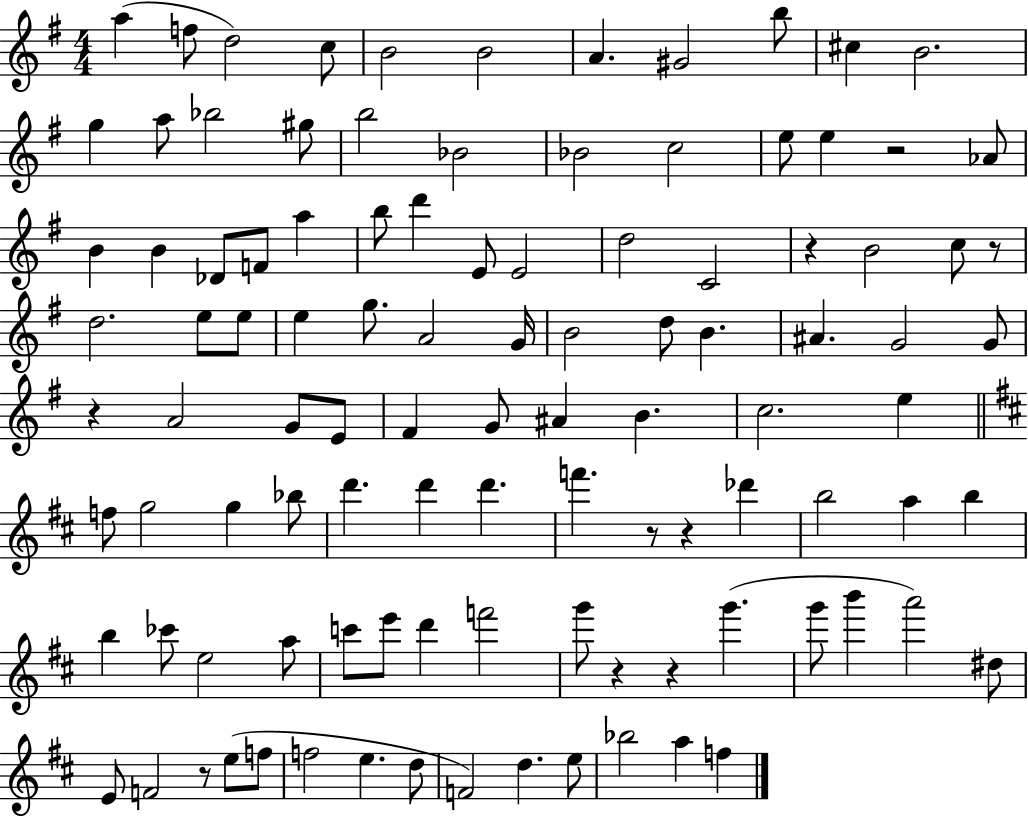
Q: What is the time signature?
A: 4/4